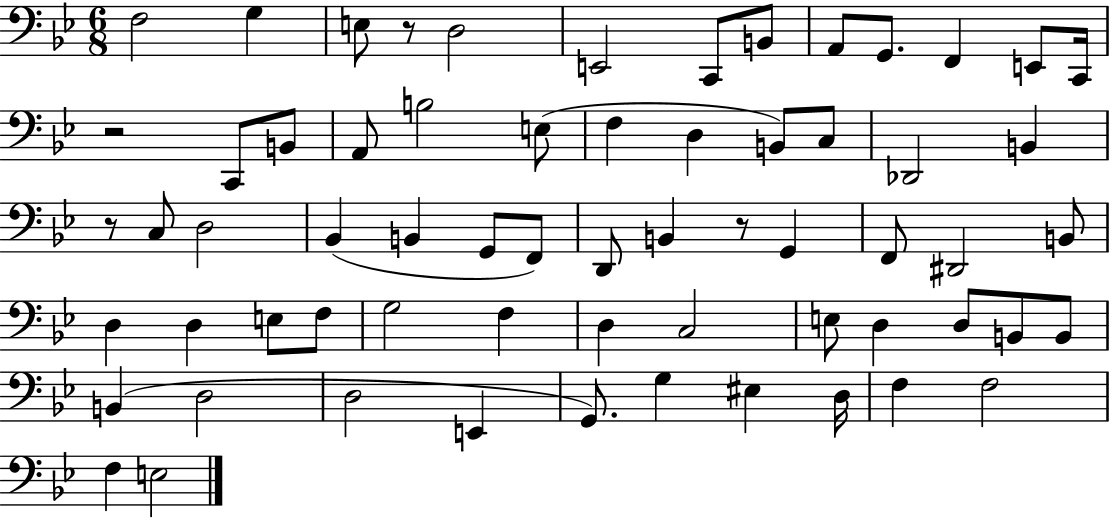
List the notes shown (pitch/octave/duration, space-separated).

F3/h G3/q E3/e R/e D3/h E2/h C2/e B2/e A2/e G2/e. F2/q E2/e C2/s R/h C2/e B2/e A2/e B3/h E3/e F3/q D3/q B2/e C3/e Db2/h B2/q R/e C3/e D3/h Bb2/q B2/q G2/e F2/e D2/e B2/q R/e G2/q F2/e D#2/h B2/e D3/q D3/q E3/e F3/e G3/h F3/q D3/q C3/h E3/e D3/q D3/e B2/e B2/e B2/q D3/h D3/h E2/q G2/e. G3/q E#3/q D3/s F3/q F3/h F3/q E3/h